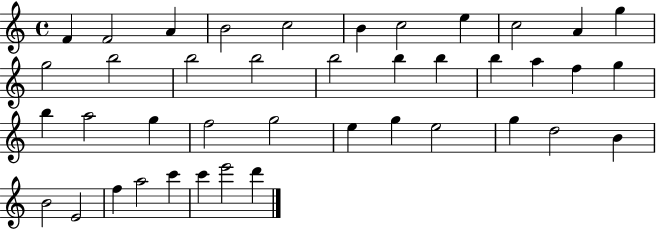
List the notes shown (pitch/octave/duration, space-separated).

F4/q F4/h A4/q B4/h C5/h B4/q C5/h E5/q C5/h A4/q G5/q G5/h B5/h B5/h B5/h B5/h B5/q B5/q B5/q A5/q F5/q G5/q B5/q A5/h G5/q F5/h G5/h E5/q G5/q E5/h G5/q D5/h B4/q B4/h E4/h F5/q A5/h C6/q C6/q E6/h D6/q